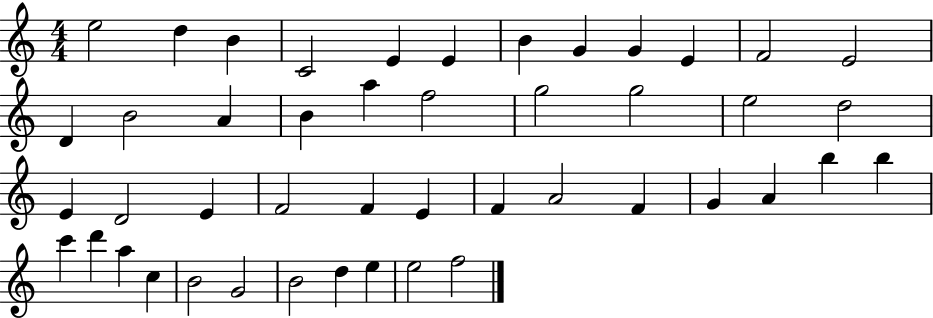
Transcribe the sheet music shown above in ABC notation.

X:1
T:
M:4/4
L:1/8
K:C
e4 d2 B2 | C4 E2 E2 | B2 G2 G2 E2 | F4 E4 |
D2 B4 A2 | B2 a2 f4 | g4 g4 | e4 d4 |
E2 D4 E2 | F4 F2 E2 | F2 A4 F2 | G2 A2 b2 b2 |
c'2 d'2 a2 c2 | B4 G4 | B4 d2 e2 | e4 f4 |]